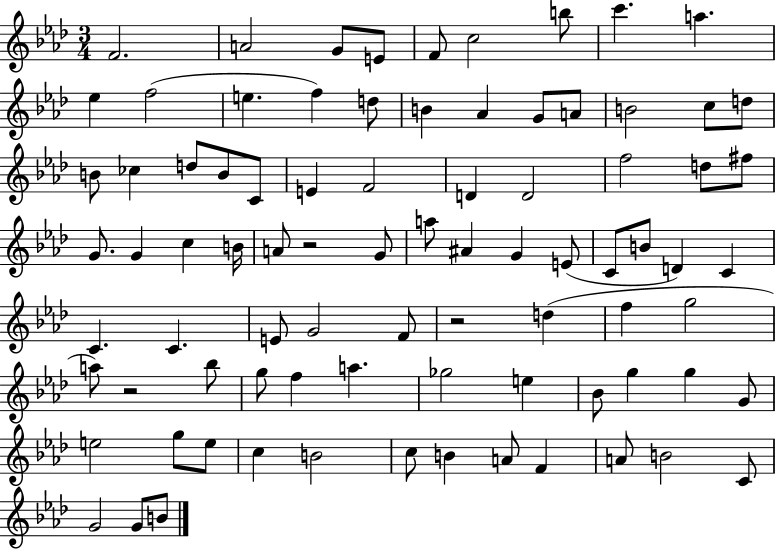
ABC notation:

X:1
T:
M:3/4
L:1/8
K:Ab
F6 | =A4 G =E | F c4 =b | c'3 =a3 |
e2 (f4 | =e3 f2) =d | =B2 A2 G =A | =B4 c =d |
=B _c2 =d =B =C | =E2 F4 | =D2 =D4 | f4 =d ^f |
G3/2 G2 c2 =B/2 | =A z4 G | =a ^A2 G2 (=E | C =B =D2) C2 |
C3 C3 | =E G4 F | z4 (=d2 | f2 g4 |
=a) z4 b | g f2 =a3 | _g4 =e2 | B g2 g2 G |
=e4 g =e | c2 =B4 | c =B2 =A F2 | =A =B4 C |
G4 G =B |]